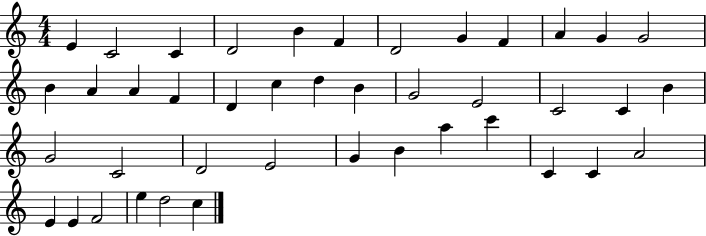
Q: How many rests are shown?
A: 0